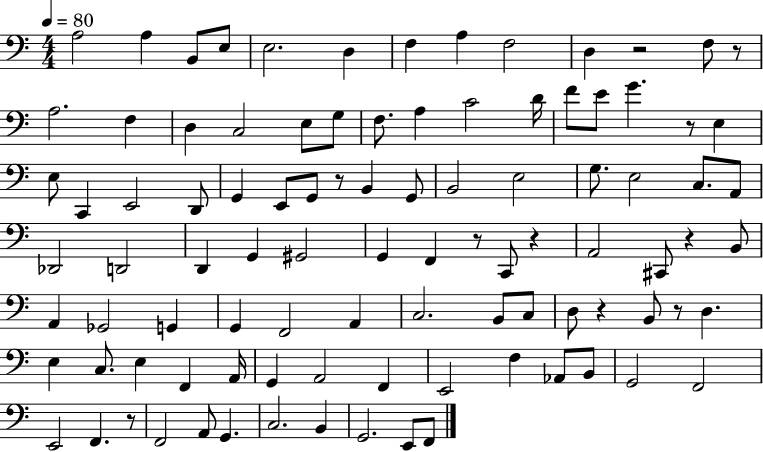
A3/h A3/q B2/e E3/e E3/h. D3/q F3/q A3/q F3/h D3/q R/h F3/e R/e A3/h. F3/q D3/q C3/h E3/e G3/e F3/e. A3/q C4/h D4/s F4/e E4/e G4/q. R/e E3/q E3/e C2/q E2/h D2/e G2/q E2/e G2/e R/e B2/q G2/e B2/h E3/h G3/e. E3/h C3/e. A2/e Db2/h D2/h D2/q G2/q G#2/h G2/q F2/q R/e C2/e R/q A2/h C#2/e R/q B2/e A2/q Gb2/h G2/q G2/q F2/h A2/q C3/h. B2/e C3/e D3/e R/q B2/e R/e D3/q. E3/q C3/e. E3/q F2/q A2/s G2/q A2/h F2/q E2/h F3/q Ab2/e B2/e G2/h F2/h E2/h F2/q. R/e F2/h A2/e G2/q. C3/h. B2/q G2/h. E2/e F2/e